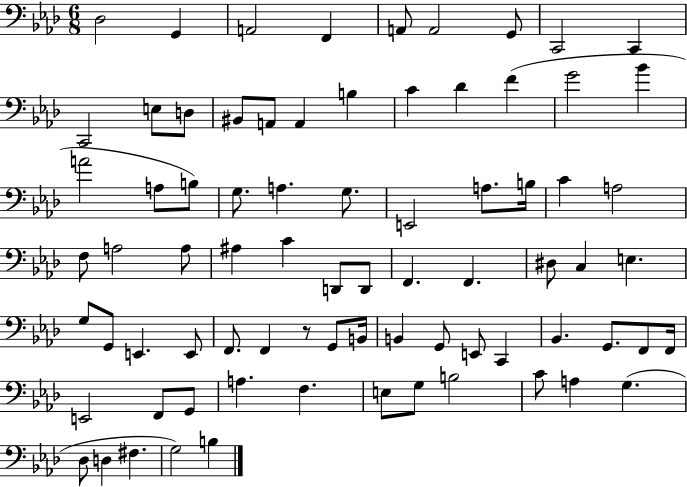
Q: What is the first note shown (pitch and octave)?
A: Db3